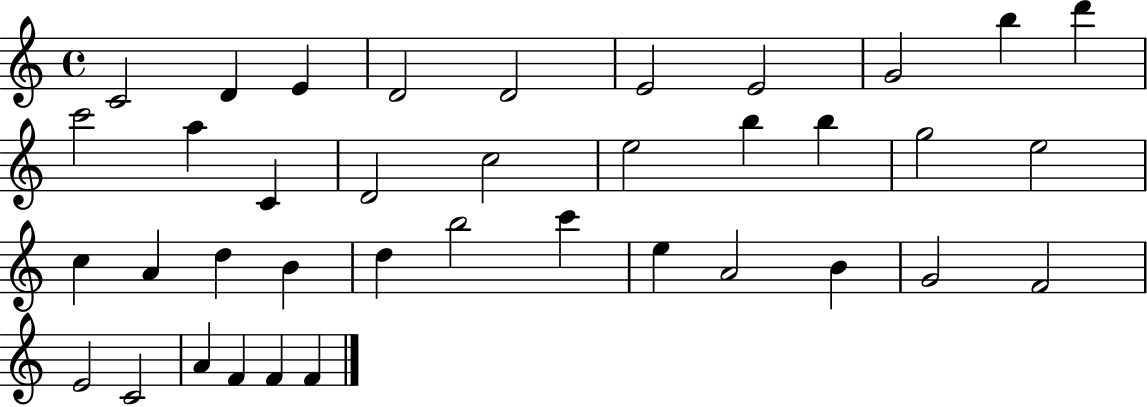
X:1
T:
M:C
L:1/8
K:C
C4 D2 E2 | D4 D4 | E4 E4 | G4 b2 d'2 |
c'4 a2 C2 | D4 c4 | e4 b2 b2 | g4 e4 |
c2 A2 d2 B2 | d2 b4 c'2 | e2 A4 B2 | G4 F4 |
E4 C4 | A2 F2 F2 F2 |]